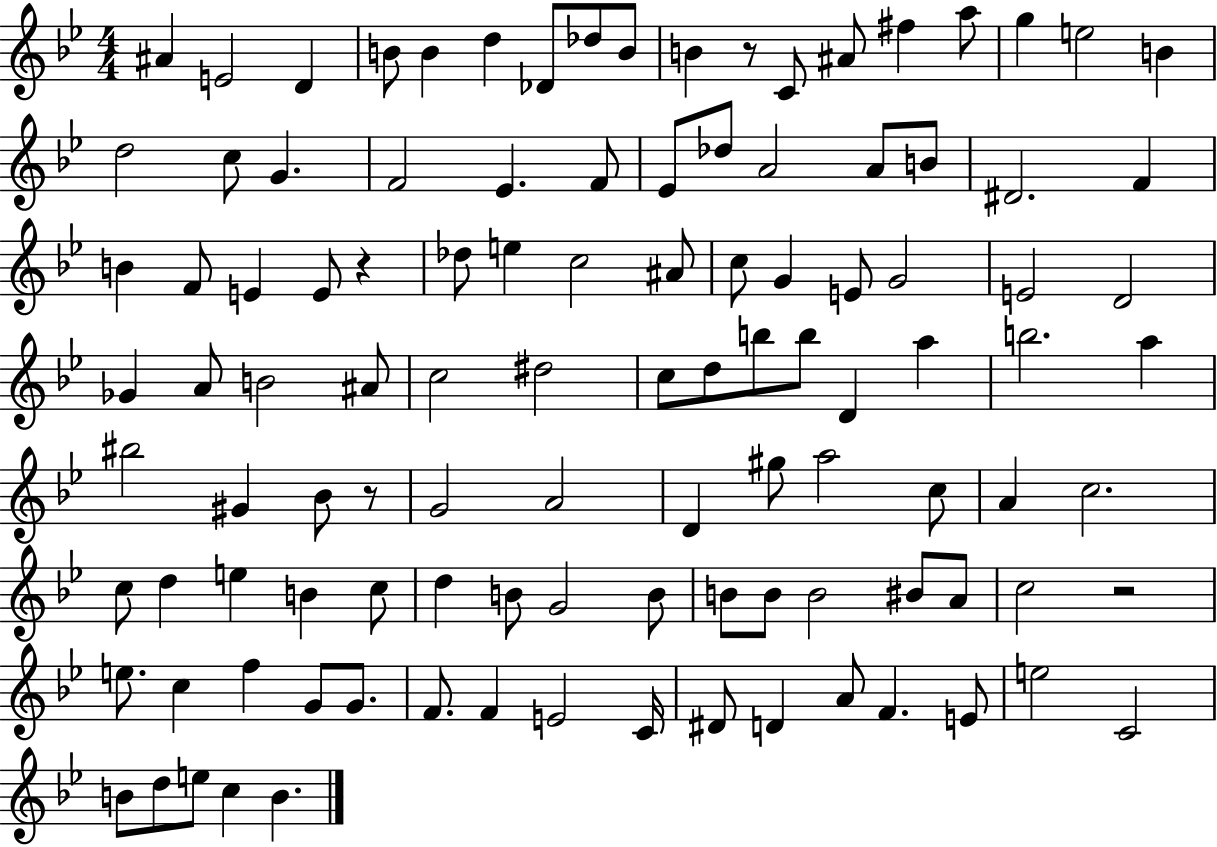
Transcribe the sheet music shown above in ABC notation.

X:1
T:
M:4/4
L:1/8
K:Bb
^A2 =E4 D2 | =B =B2 d2 _D _d =B | =B2 z C ^A ^f2 =a | g2 =e4 =B2 |
d4 c G3 | F4 E3 F | E _d A4 A =B | ^D6 F2 |
=B2 F =E2 =E z2 | _d =e2 c4 ^A | c G2 =E G4 | =E4 D4 |
_G2 A =B4 ^A | c4 ^d4 | c d =b =b D2 a2 | =b6 a2 |
^b4 ^G2 _B z | G4 A4 | D2 ^g a4 c | A2 c6 |
c d2 =e2 =B2 c | d2 =B G4 =B | =B =B =B4 ^B A | c4 z4 |
=e3/2 c2 f2 G G3/2 | F3/2 F2 =E4 C/2 | ^D =D2 A F3 =E | =e4 C4 |
=B d =e c2 =B3 |]